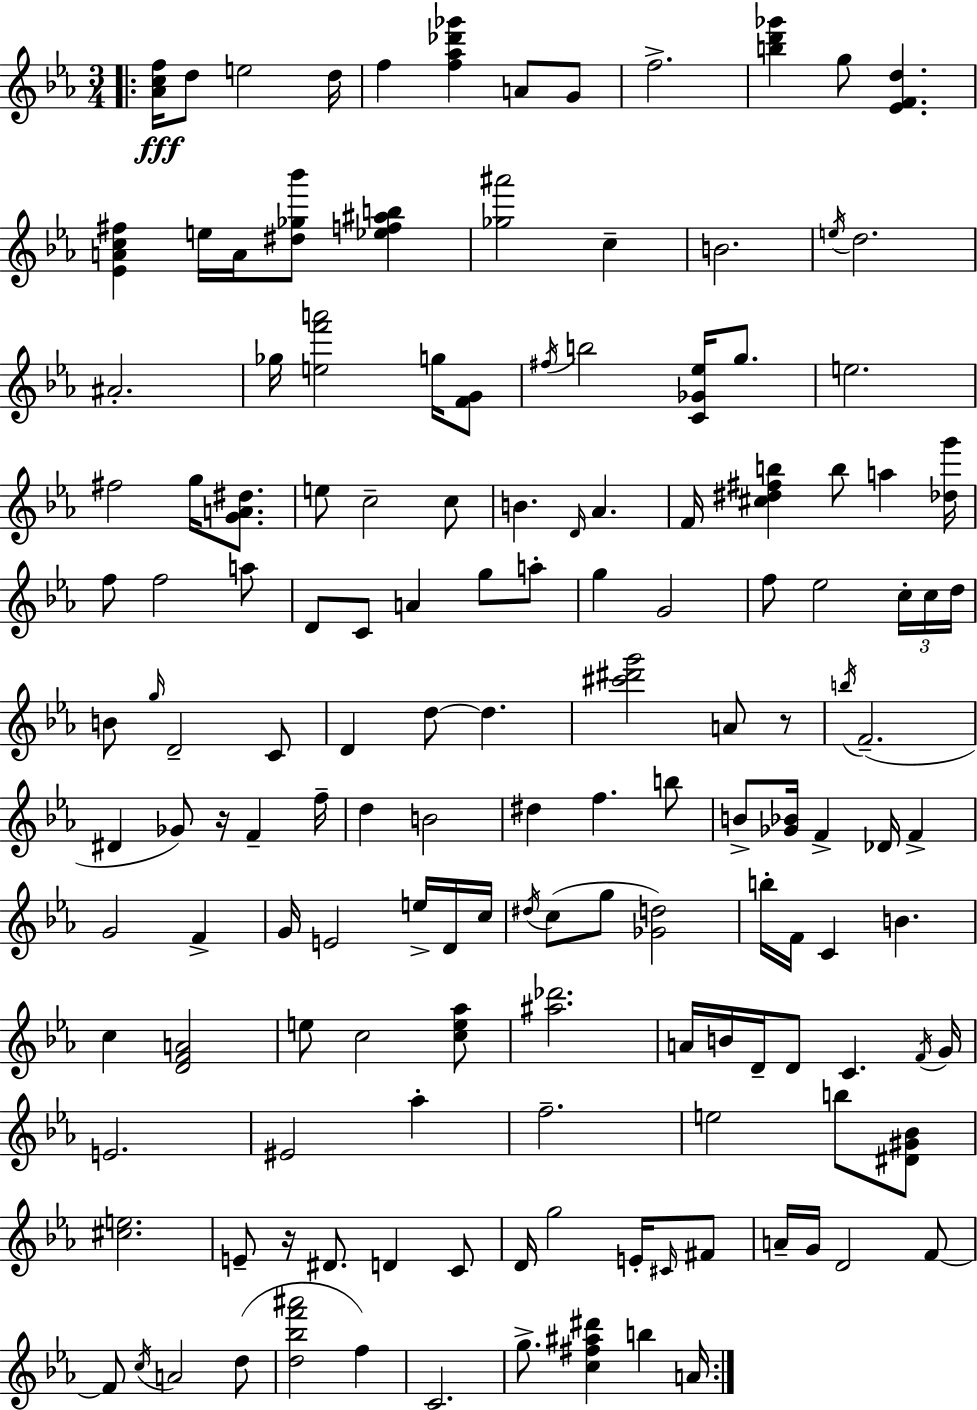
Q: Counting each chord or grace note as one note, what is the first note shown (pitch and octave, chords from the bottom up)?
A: [Ab4,C5,F5]